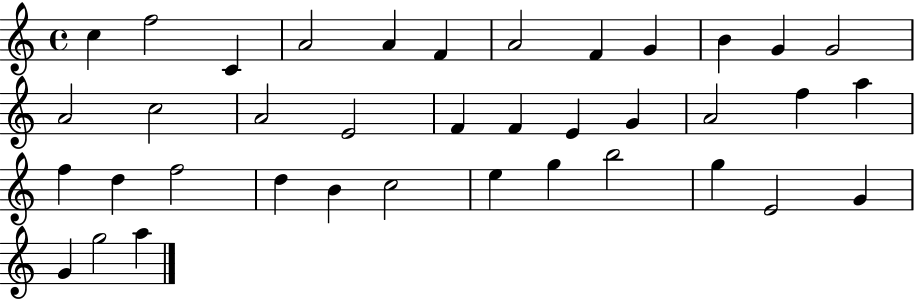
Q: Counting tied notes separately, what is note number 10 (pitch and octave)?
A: B4